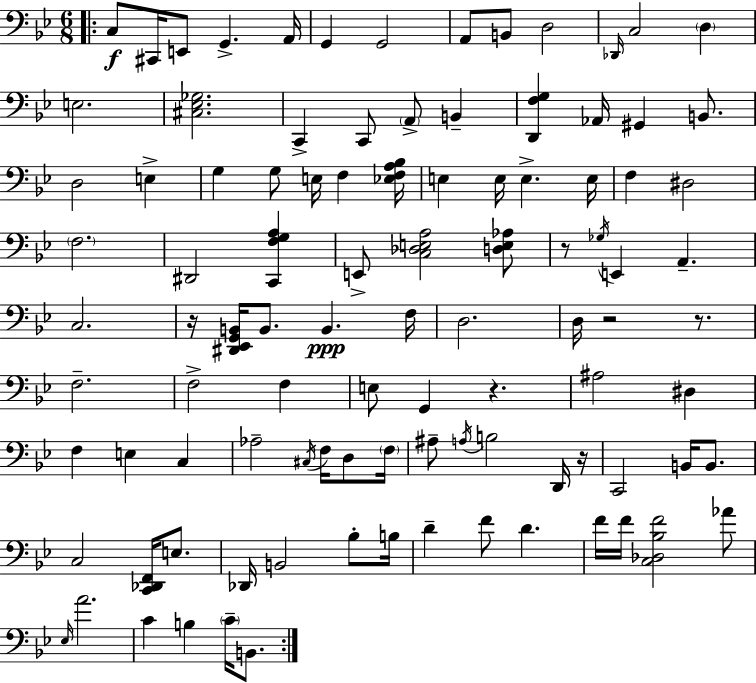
X:1
T:
M:6/8
L:1/8
K:Gm clef=bass
|: !f!C, ^C,,/2 =E,, !accent!G,,3 A,,/2 | G,,2 G,,4 | A,, =B,, D,4 | {_D,,/2} C,4 =D,2 |
=E,6 | [^C,E,_G,]6 | !accent!C,,2 C,, !accent!A,, !tenuto!=B,,2 | [D,,F,G,]2 _A,,/2 ^G,,2 =B,,3/2 |
D,4 !accent!=E,2 | G,2 G, =E,/2 F,2 [_E,F,A,B,]/2 | =E,2 =E,/2 !accent!=E,3 =E,/2 | F,2 ^D,4 |
F,6 | ^D,,4 [C,,F,G,A,]2 | !accent!=E,, [C,_D,=E,A,]4 [=D,=E,_A,] | z {/_G,/2} =E,,2 !tenuto!A,,3 |
C,6 | z/2 [^D,,E,,G,,=B,,]/2 =B,,3/2 !ppp!=B,,3 F,/2 | D,6 | D,/2 z4 z3/2 |
!tenuto!F,6 | !accent!F,4 F,2 | =E, G,,2 z3 | ^A,4 ^D,2 |
F,2 =E,2 C,2 | !tenuto!_A,4 {/^C,/2} F,/2 D, F,/2 | !tenuto!^A, {/=A,/2} =B,4 D,,/2 z/2 | C,,4 =B,,/2 =B,,3/2 |
C,4 [C,,_D,,F,,]/2 =E,3/2 | _D,,/2 =B,,4 ._B, =B,/2 | !tenuto!D2 F D3 | F/2 F/2 [C,_D,B,F]4 _A |
{E,/2} A6 | C2 =B,2 !tenuto!C/2 =B,,3/2 :|